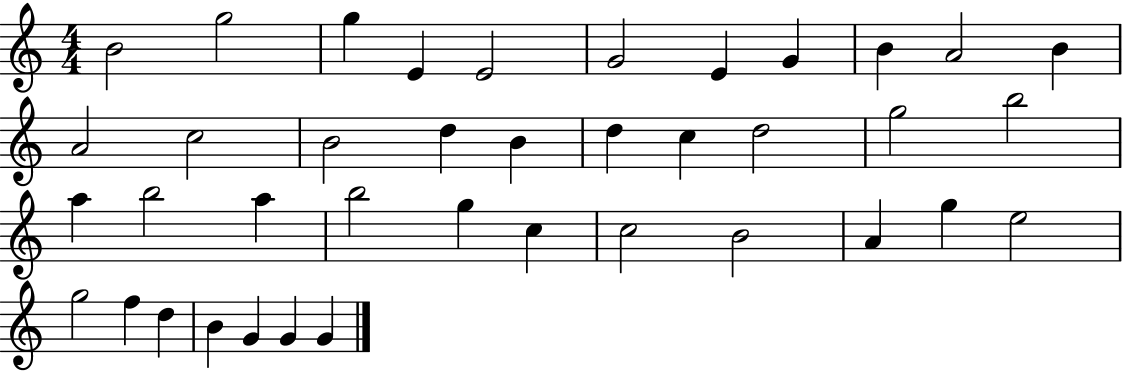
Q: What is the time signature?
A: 4/4